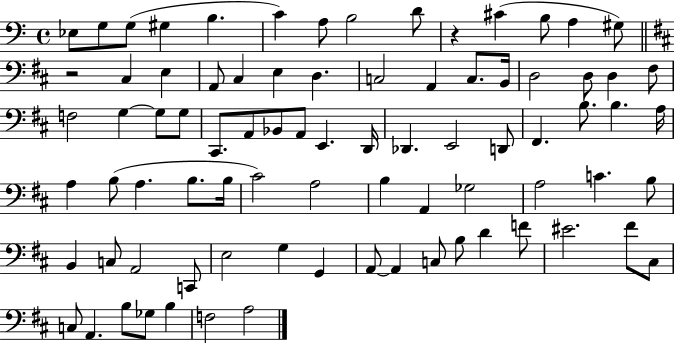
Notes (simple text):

Eb3/e G3/e G3/e G#3/q B3/q. C4/q A3/e B3/h D4/e R/q C#4/q B3/e A3/q G#3/e R/h C#3/q E3/q A2/e C#3/q E3/q D3/q. C3/h A2/q C3/e. B2/s D3/h D3/e D3/q F#3/e F3/h G3/q G3/e G3/e C#2/e. A2/e Bb2/e A2/e E2/q. D2/s Db2/q. E2/h D2/e F#2/q. B3/e. B3/q. A3/s A3/q B3/e A3/q. B3/e. B3/s C#4/h A3/h B3/q A2/q Gb3/h A3/h C4/q. B3/e B2/q C3/e A2/h C2/e E3/h G3/q G2/q A2/e A2/q C3/e B3/e D4/q F4/e E#4/h. F#4/e C#3/e C3/e A2/q. B3/e Gb3/e B3/q F3/h A3/h